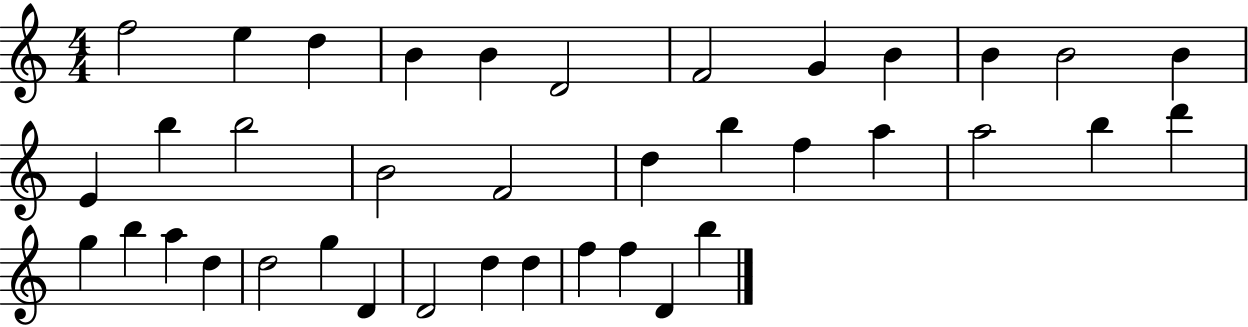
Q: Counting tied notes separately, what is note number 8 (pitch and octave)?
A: G4